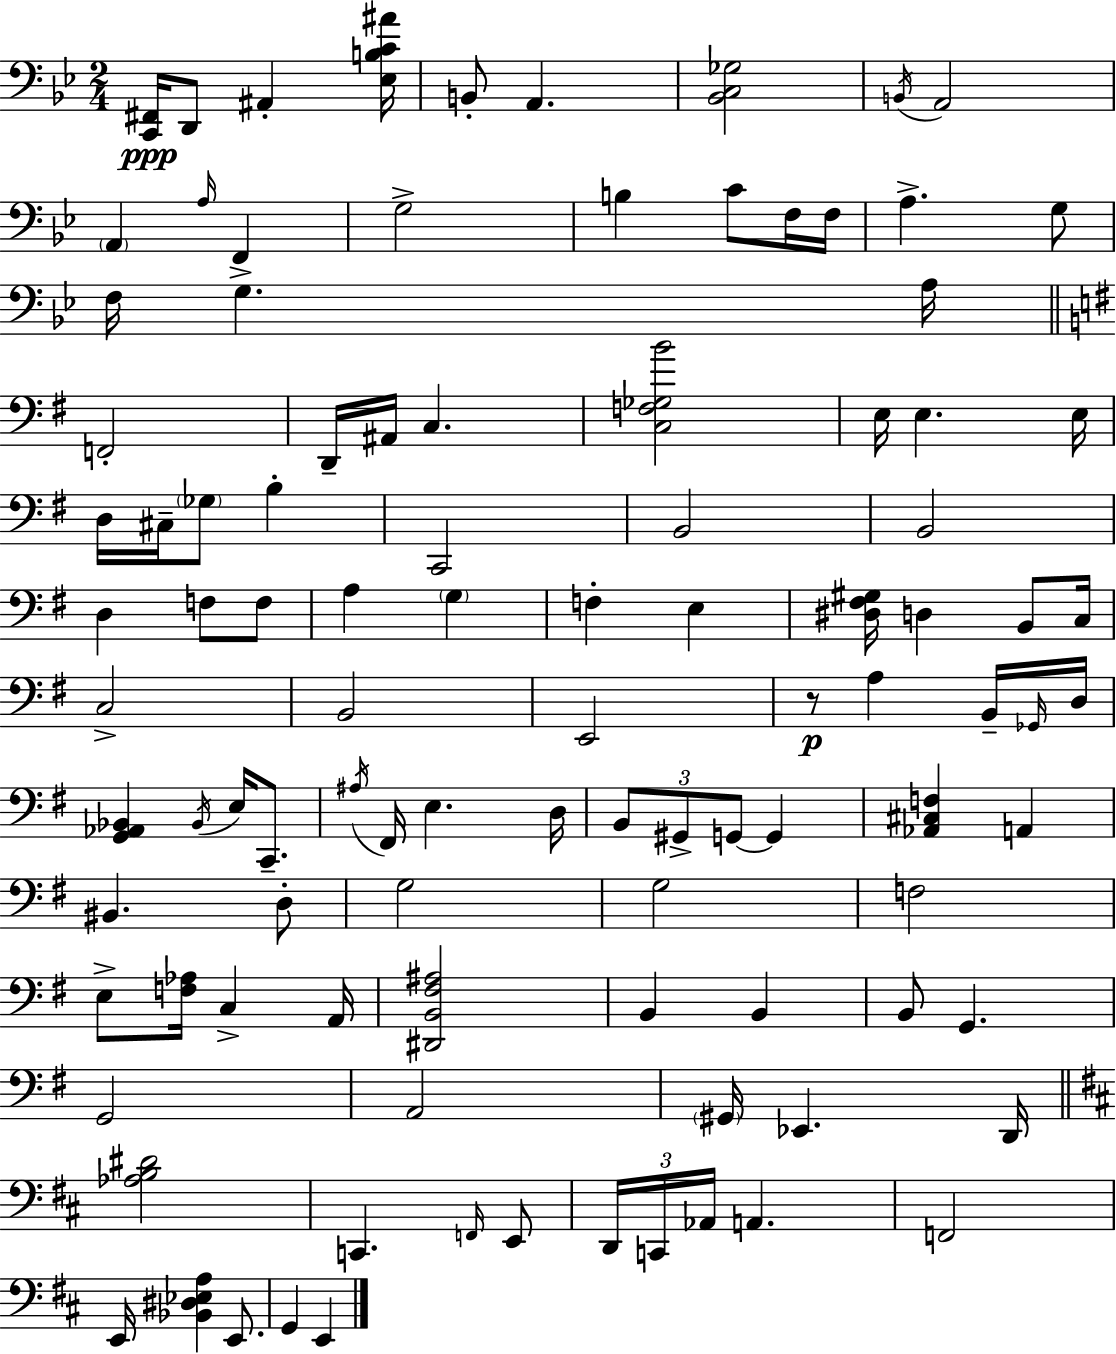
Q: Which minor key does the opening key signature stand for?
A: G minor